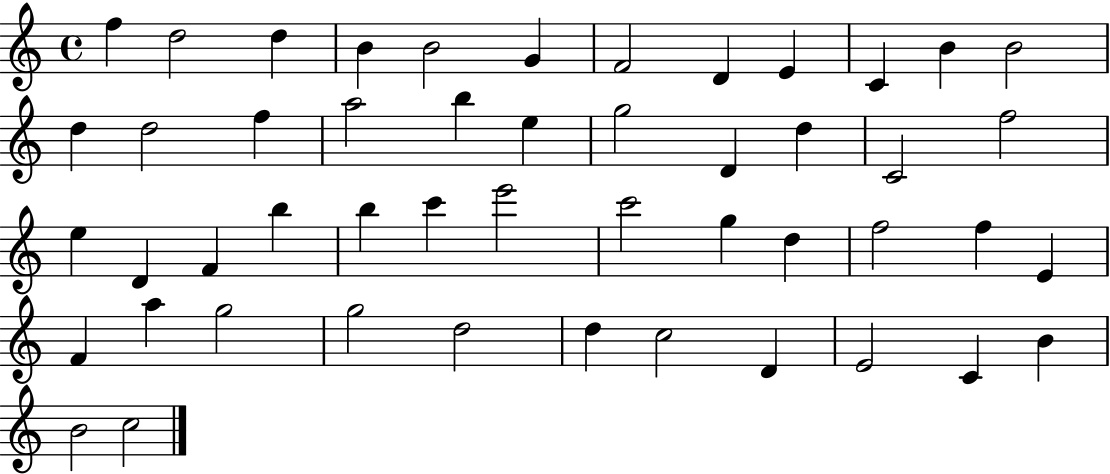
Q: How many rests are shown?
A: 0